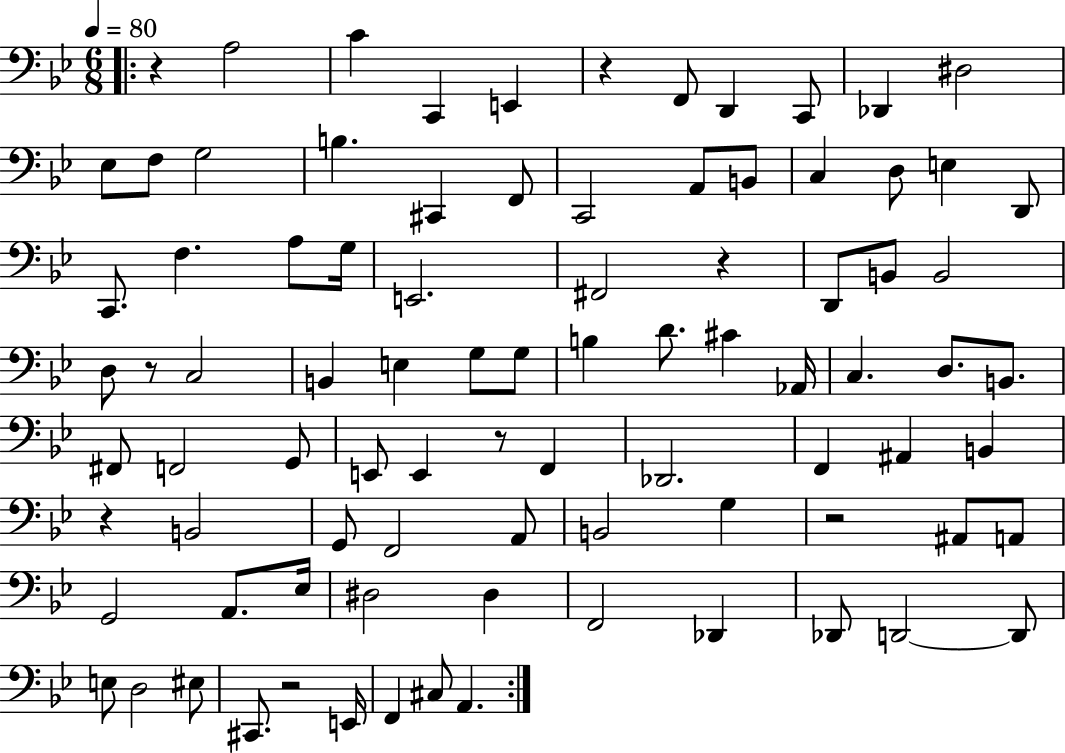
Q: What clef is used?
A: bass